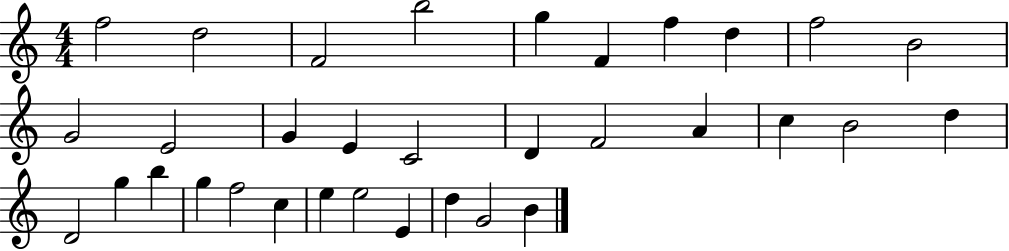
{
  \clef treble
  \numericTimeSignature
  \time 4/4
  \key c \major
  f''2 d''2 | f'2 b''2 | g''4 f'4 f''4 d''4 | f''2 b'2 | \break g'2 e'2 | g'4 e'4 c'2 | d'4 f'2 a'4 | c''4 b'2 d''4 | \break d'2 g''4 b''4 | g''4 f''2 c''4 | e''4 e''2 e'4 | d''4 g'2 b'4 | \break \bar "|."
}